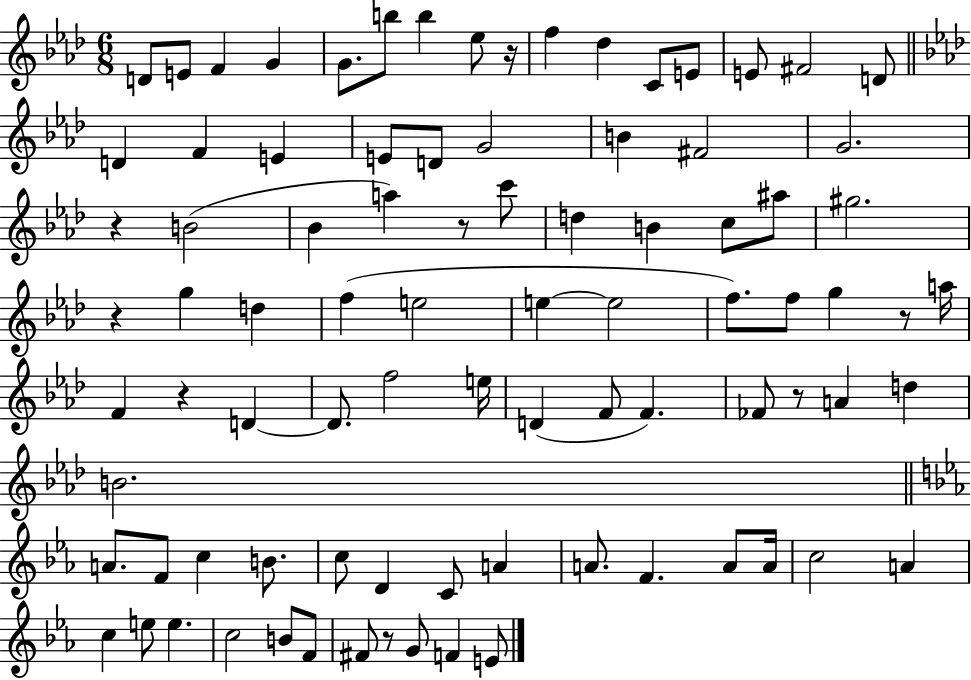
D4/e E4/e F4/q G4/q G4/e. B5/e B5/q Eb5/e R/s F5/q Db5/q C4/e E4/e E4/e F#4/h D4/e D4/q F4/q E4/q E4/e D4/e G4/h B4/q F#4/h G4/h. R/q B4/h Bb4/q A5/q R/e C6/e D5/q B4/q C5/e A#5/e G#5/h. R/q G5/q D5/q F5/q E5/h E5/q E5/h F5/e. F5/e G5/q R/e A5/s F4/q R/q D4/q D4/e. F5/h E5/s D4/q F4/e F4/q. Fb4/e R/e A4/q D5/q B4/h. A4/e. F4/e C5/q B4/e. C5/e D4/q C4/e A4/q A4/e. F4/q. A4/e A4/s C5/h A4/q C5/q E5/e E5/q. C5/h B4/e F4/e F#4/e R/e G4/e F4/q E4/e